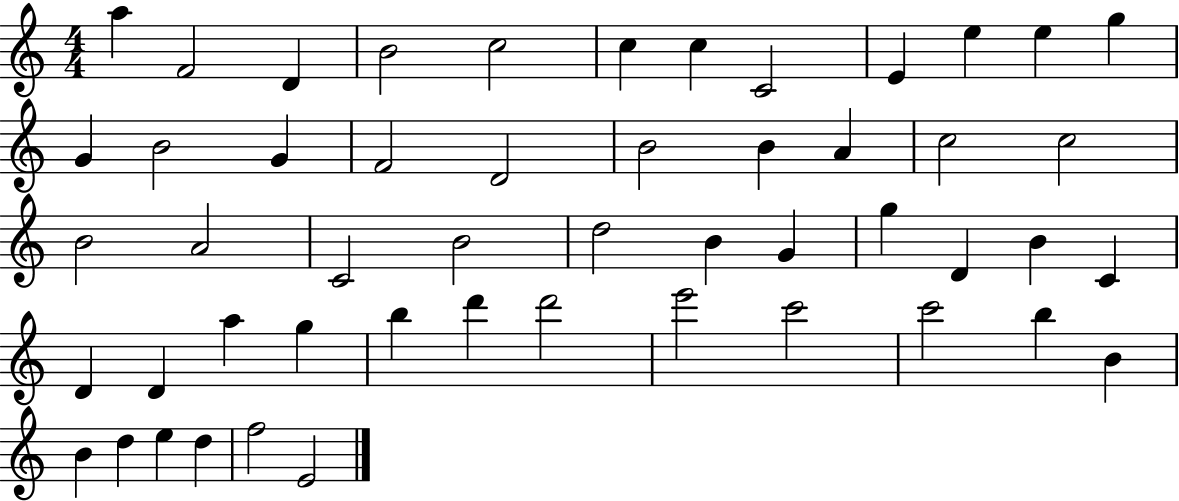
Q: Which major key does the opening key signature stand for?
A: C major